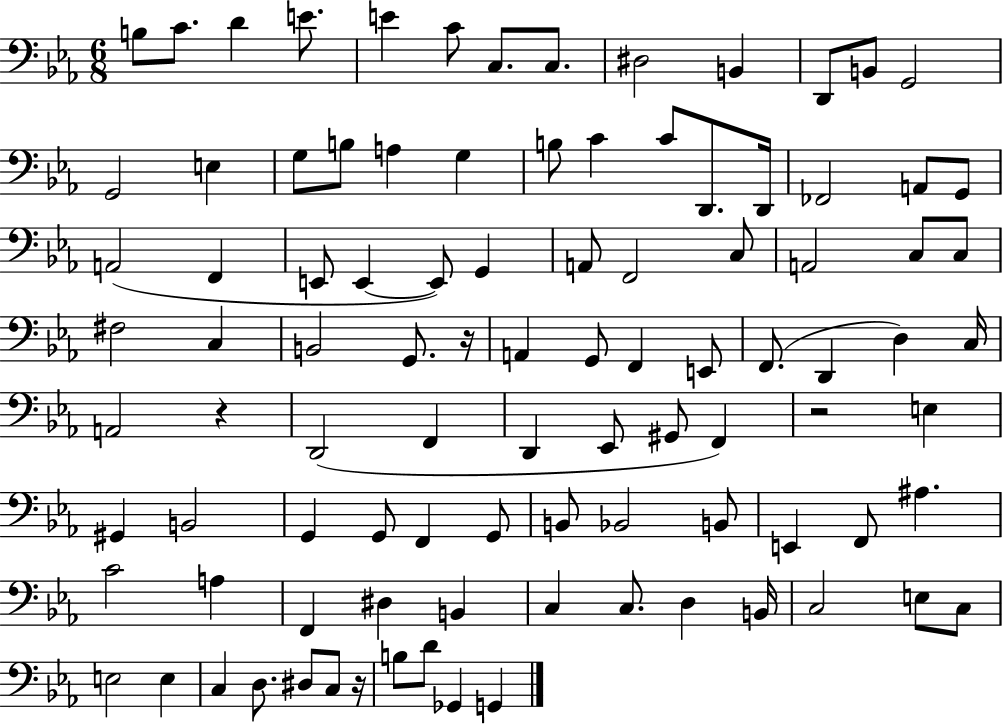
{
  \clef bass
  \numericTimeSignature
  \time 6/8
  \key ees \major
  b8 c'8. d'4 e'8. | e'4 c'8 c8. c8. | dis2 b,4 | d,8 b,8 g,2 | \break g,2 e4 | g8 b8 a4 g4 | b8 c'4 c'8 d,8. d,16 | fes,2 a,8 g,8 | \break a,2( f,4 | e,8 e,4~ e,8) g,4 | a,8 f,2 c8 | a,2 c8 c8 | \break fis2 c4 | b,2 g,8. r16 | a,4 g,8 f,4 e,8 | f,8.( d,4 d4) c16 | \break a,2 r4 | d,2( f,4 | d,4 ees,8 gis,8 f,4) | r2 e4 | \break gis,4 b,2 | g,4 g,8 f,4 g,8 | b,8 bes,2 b,8 | e,4 f,8 ais4. | \break c'2 a4 | f,4 dis4 b,4 | c4 c8. d4 b,16 | c2 e8 c8 | \break e2 e4 | c4 d8. dis8 c8 r16 | b8 d'8 ges,4 g,4 | \bar "|."
}